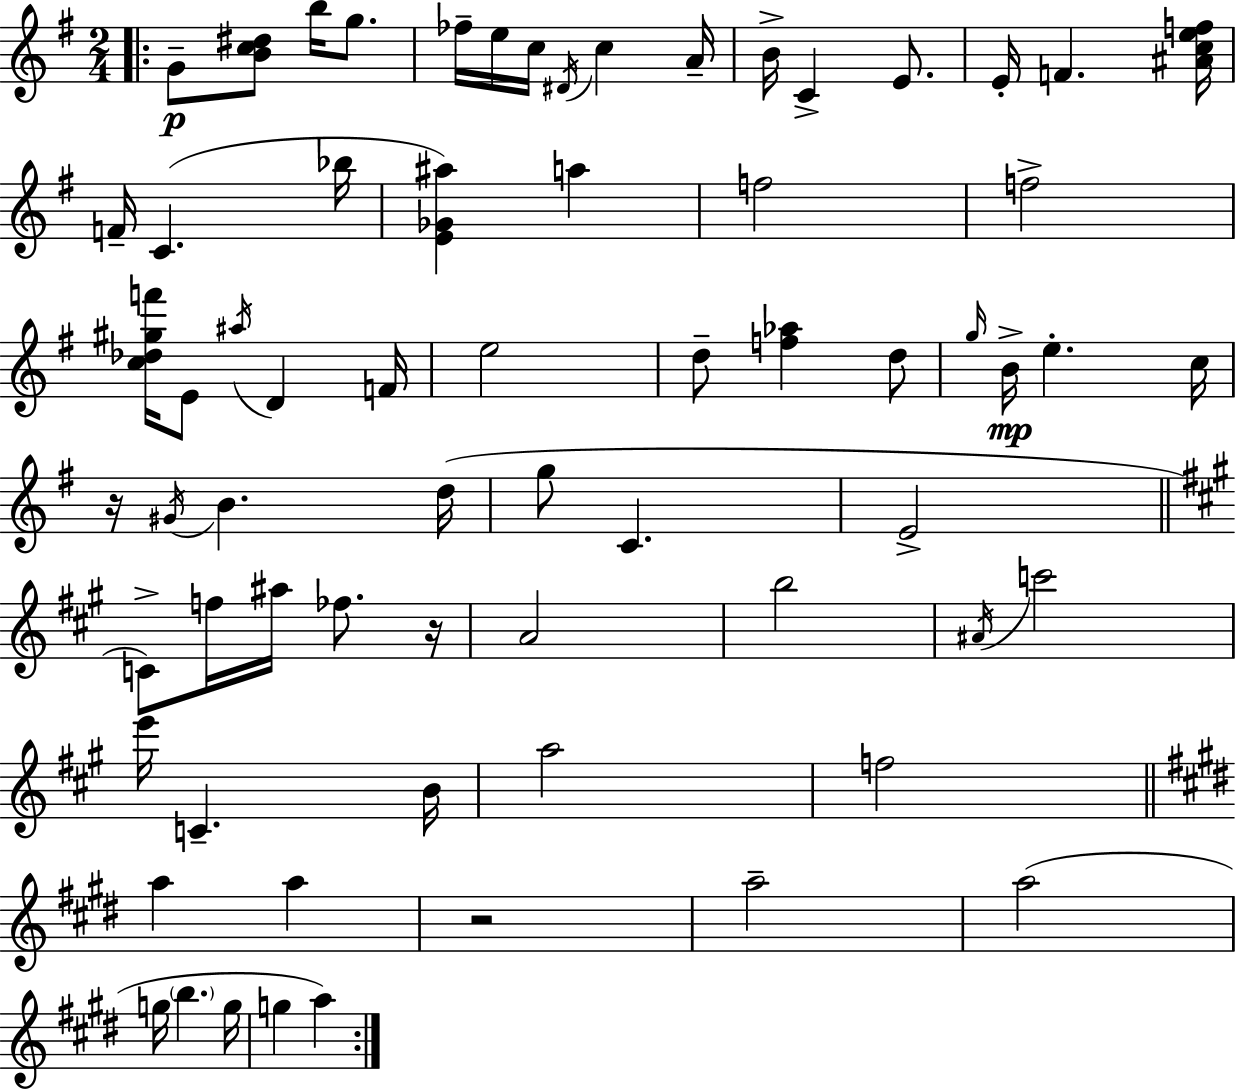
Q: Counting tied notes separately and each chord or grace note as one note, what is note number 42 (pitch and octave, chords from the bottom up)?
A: E4